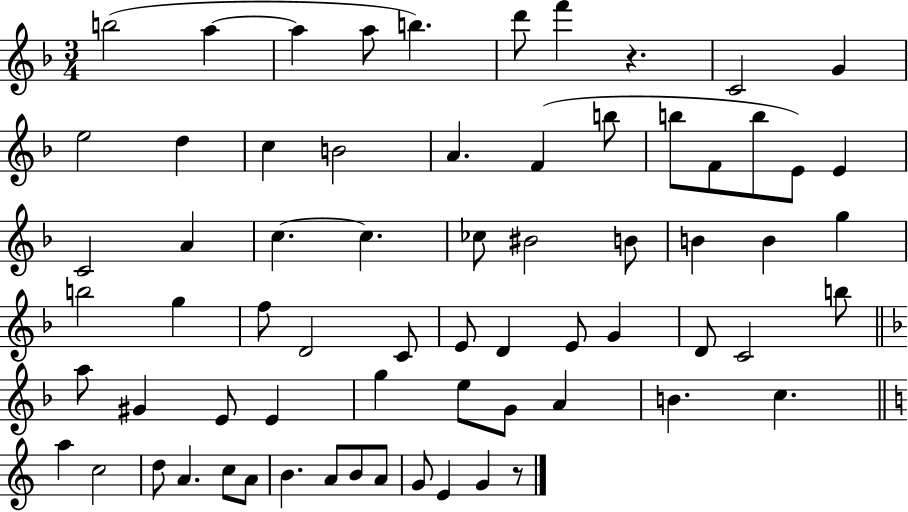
{
  \clef treble
  \numericTimeSignature
  \time 3/4
  \key f \major
  b''2( a''4~ | a''4 a''8 b''4.) | d'''8 f'''4 r4. | c'2 g'4 | \break e''2 d''4 | c''4 b'2 | a'4. f'4( b''8 | b''8 f'8 b''8 e'8) e'4 | \break c'2 a'4 | c''4.~ c''4. | ces''8 bis'2 b'8 | b'4 b'4 g''4 | \break b''2 g''4 | f''8 d'2 c'8 | e'8 d'4 e'8 g'4 | d'8 c'2 b''8 | \break \bar "||" \break \key f \major a''8 gis'4 e'8 e'4 | g''4 e''8 g'8 a'4 | b'4. c''4. | \bar "||" \break \key a \minor a''4 c''2 | d''8 a'4. c''8 a'8 | b'4. a'8 b'8 a'8 | g'8 e'4 g'4 r8 | \break \bar "|."
}